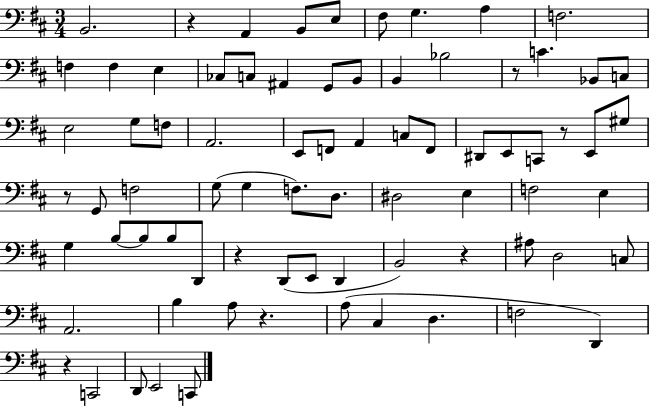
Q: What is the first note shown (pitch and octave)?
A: B2